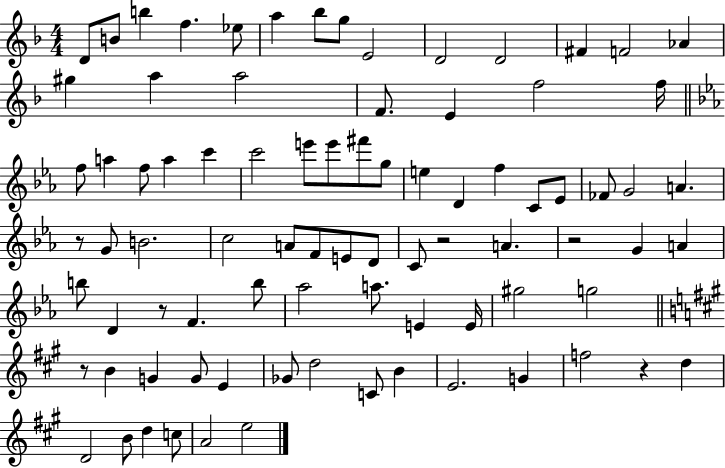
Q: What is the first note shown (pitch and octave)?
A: D4